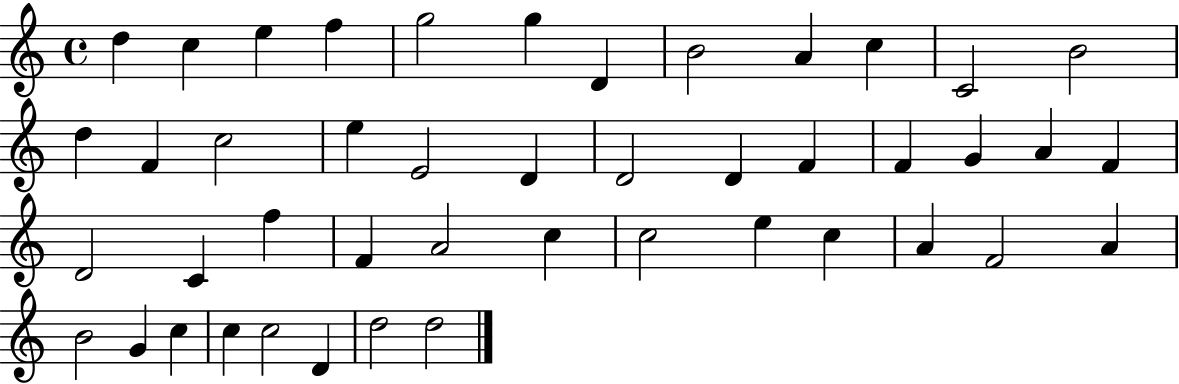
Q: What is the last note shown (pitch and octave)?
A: D5